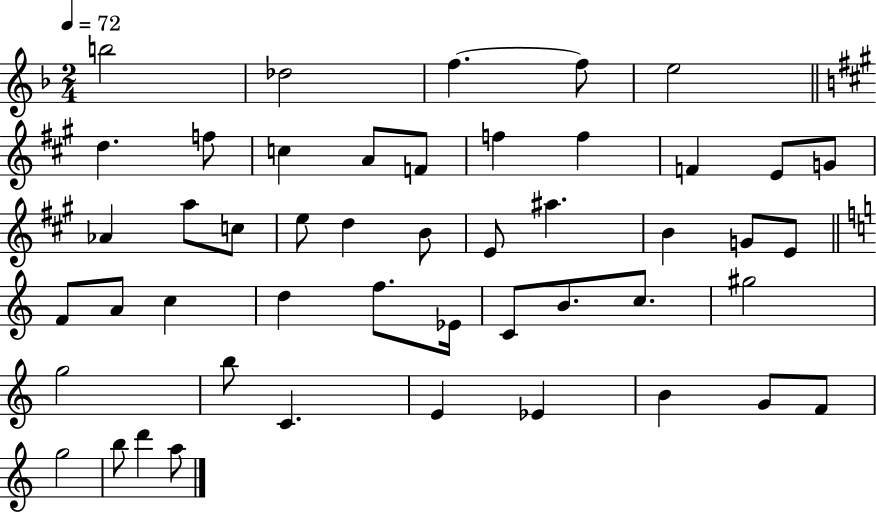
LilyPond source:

{
  \clef treble
  \numericTimeSignature
  \time 2/4
  \key f \major
  \tempo 4 = 72
  b''2 | des''2 | f''4.~ f''8 | e''2 | \break \bar "||" \break \key a \major d''4. f''8 | c''4 a'8 f'8 | f''4 f''4 | f'4 e'8 g'8 | \break aes'4 a''8 c''8 | e''8 d''4 b'8 | e'8 ais''4. | b'4 g'8 e'8 | \break \bar "||" \break \key c \major f'8 a'8 c''4 | d''4 f''8. ees'16 | c'8 b'8. c''8. | gis''2 | \break g''2 | b''8 c'4. | e'4 ees'4 | b'4 g'8 f'8 | \break g''2 | b''8 d'''4 a''8 | \bar "|."
}